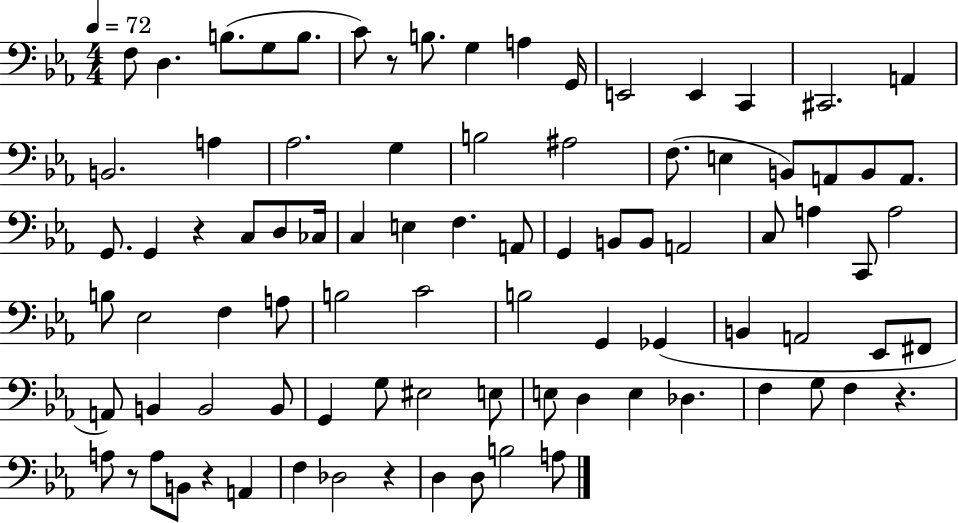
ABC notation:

X:1
T:
M:4/4
L:1/8
Q:1/4=72
K:Eb clef=bass
F, D,3 (=B,3/2 G, =B,3/2 | C) z =B,3/2 G,2 =A,2 G,,/2 | =E,,4 =E,,2 C,,2 | ^C,,6 =A,,2 |
=B,,6 =A,2 | A,6 G,2 | =B,4 ^A,4 | (F,3/2 =E,2 =B,,) =A,, =B,, =A,,3/2 |
G,,3/2 G,,2 z2 C, D, _C,/2 | C,2 =E,2 F,3 =A,, | G,,2 =B,, =B,, =A,,4 | C, =A,2 C,, =A,4 |
=B, E,4 F,2 =A, | =B,4 C4 | =B,4 G,,2 (_G,,2 | =B,,2 =A,,4 E,, ^F,, |
=A,,) =B,,2 =B,,4 =B,, | G,,2 G, ^E,4 =E, | =E, D,2 =E,2 _D,3 | F,2 G, F,2 z3 |
=A, z =A, =B,, z2 =A,,2 | F,2 _D,4 z2 | D,2 D, =B,4 =A, |]